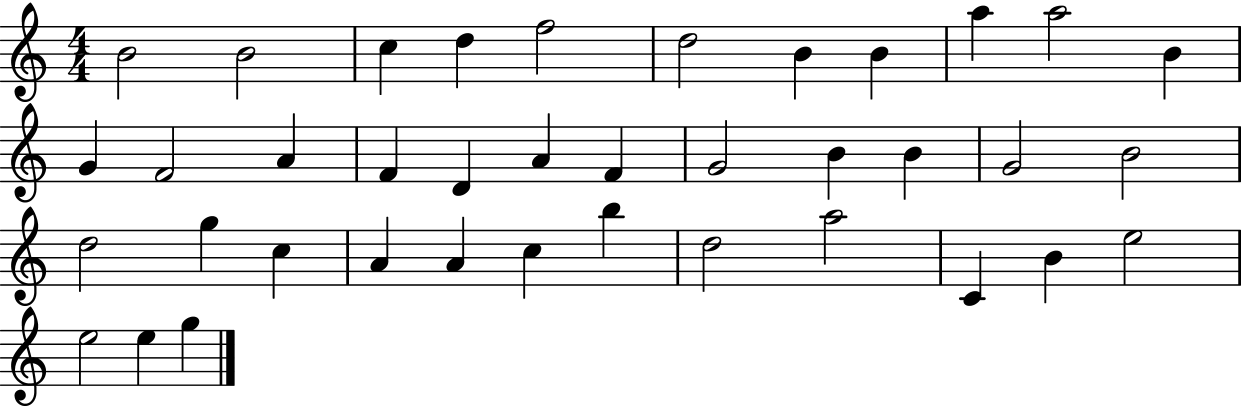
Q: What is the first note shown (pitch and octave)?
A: B4